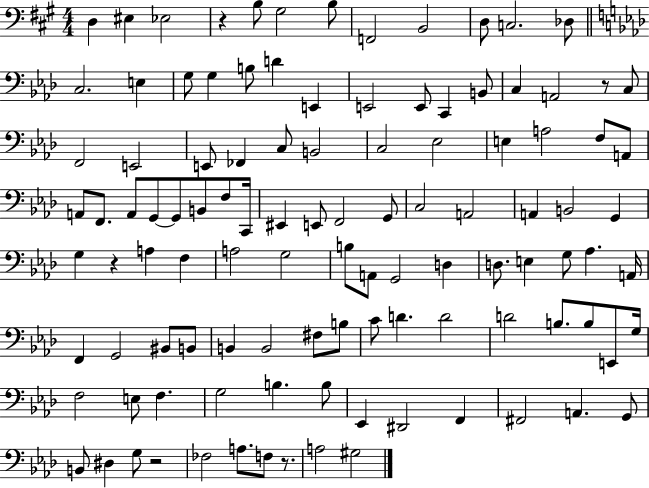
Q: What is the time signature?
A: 4/4